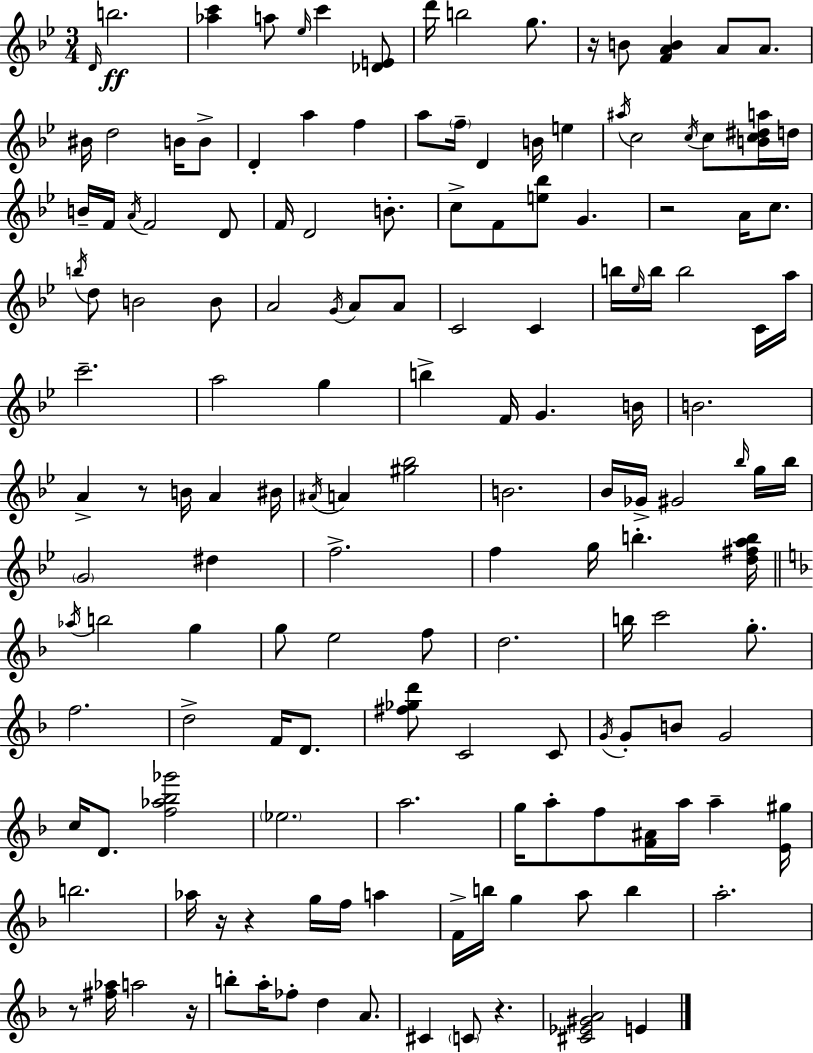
{
  \clef treble
  \numericTimeSignature
  \time 3/4
  \key bes \major
  \grace { d'16 }\ff b''2. | <aes'' c'''>4 a''8 \grace { ees''16 } c'''4 <des' e'>8 | d'''16 b''2 g''8. | r16 b'8 <f' a' b'>4 a'8 a'8. | \break bis'16 d''2 b'16 b'8-> | d'4-. a''4 f''4 | a''8 \parenthesize f''16-- d'4 b'16 e''4 | \acciaccatura { ais''16 } c''2 \acciaccatura { c''16 } c''8 <b' c'' dis'' a''>16 d''16 | \break b'16-- f'16 \acciaccatura { a'16 } f'2 d'8 | f'16 d'2 b'8.-. | c''8-> f'8 <e'' bes''>8 g'4. | r2 a'16 c''8. | \break \acciaccatura { b''16 } d''8 b'2 b'8 | a'2 \acciaccatura { g'16 } a'8 a'8 | c'2 c'4 | b''16 \grace { ees''16 } b''16 b''2 c'16 a''16 | \break c'''2.-- | a''2 g''4 | b''4-> f'16 g'4. b'16 | b'2. | \break a'4-> r8 b'16 a'4 bis'16 | \acciaccatura { ais'16 } a'4 <gis'' bes''>2 | b'2. | bes'16 ges'16-> gis'2 \grace { bes''16 } g''16 bes''16 | \break \parenthesize g'2 dis''4 | f''2.-> | f''4 g''16 b''4.-. <d'' fis'' a'' b''>16 | \bar "||" \break \key f \major \acciaccatura { aes''16 } b''2 g''4 | g''8 e''2 f''8 | d''2. | b''16 c'''2 g''8.-. | \break f''2. | d''2-> f'16 d'8. | <fis'' ges'' d'''>8 c'2 c'8 | \acciaccatura { g'16 } g'8-. b'8 g'2 | \break c''16 d'8. <f'' aes'' bes'' ges'''>2 | \parenthesize ees''2. | a''2. | g''16 a''8-. f''8 <f' ais'>16 a''16 a''4-- <e' gis''>16 | \break b''2. | aes''16 r16 r4 g''16 f''16 a''4 | f'16-> b''16 g''4 a''8 b''4 | a''2.-. | \break r8 <fis'' aes''>16 a''2 r16 | b''8-. a''16-. fes''8-. d''4 a'8. | cis'4 \parenthesize c'8 r4. | <cis' ees' gis' a'>2 e'4 | \break \bar "|."
}